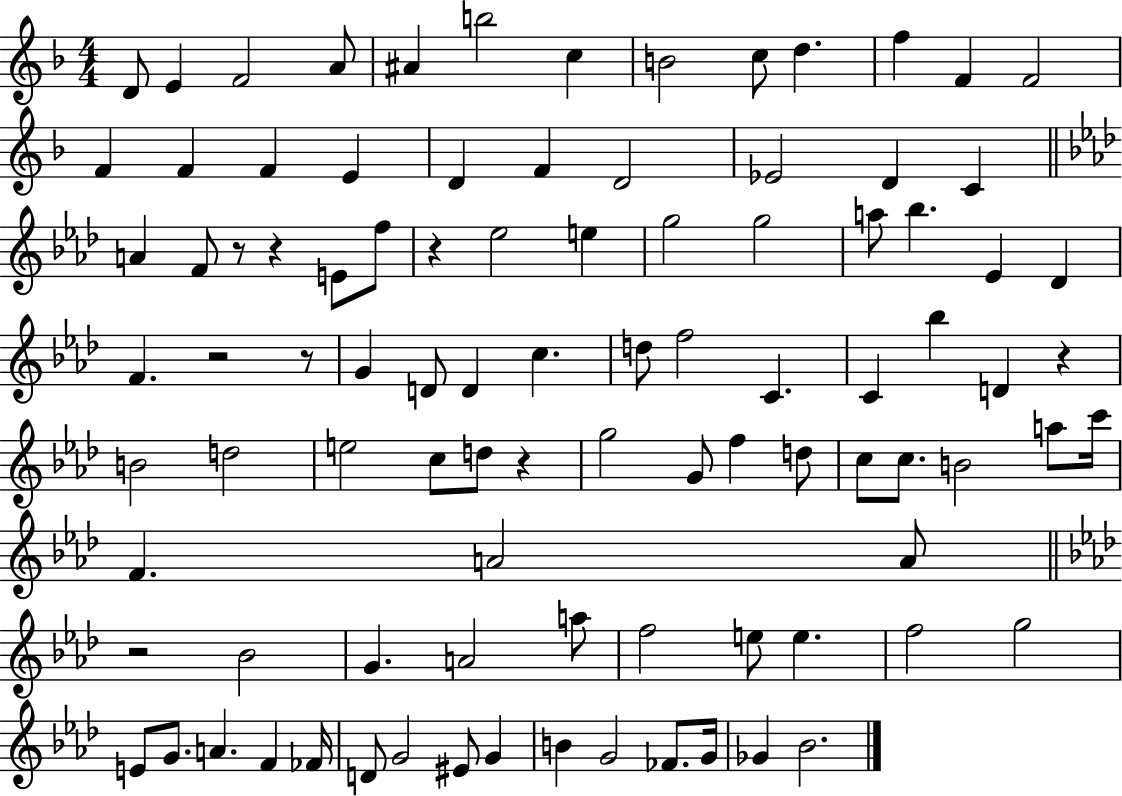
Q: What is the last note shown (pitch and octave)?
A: Bb4